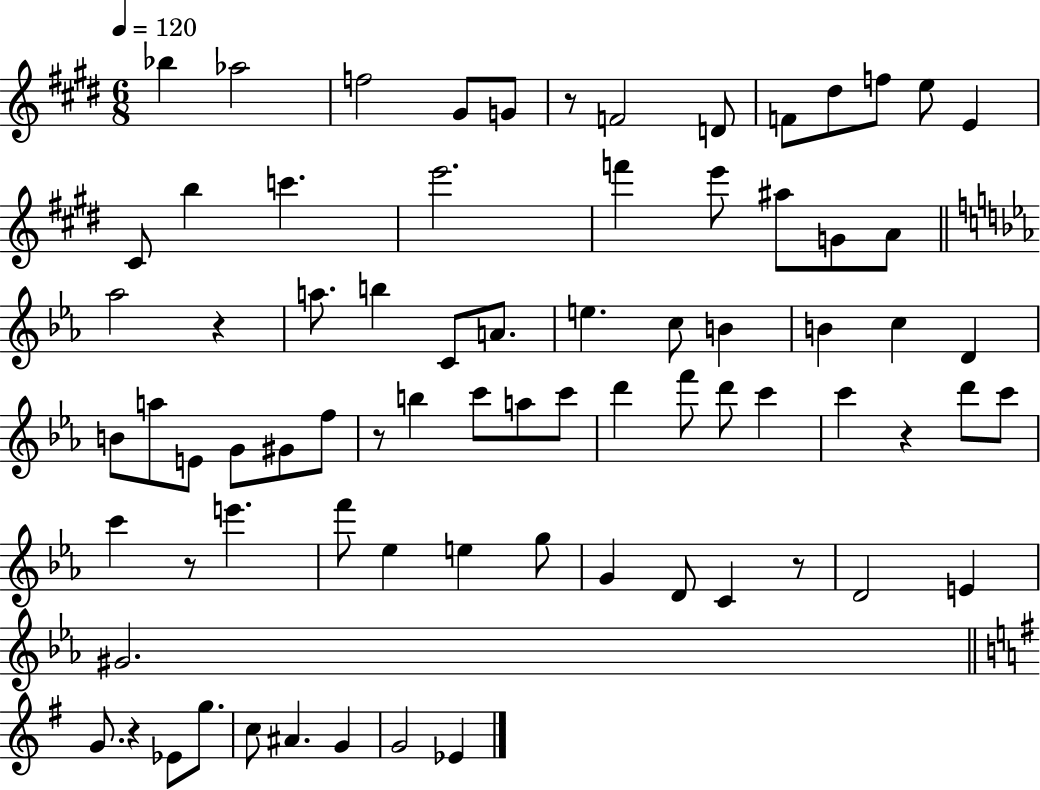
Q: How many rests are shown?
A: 7